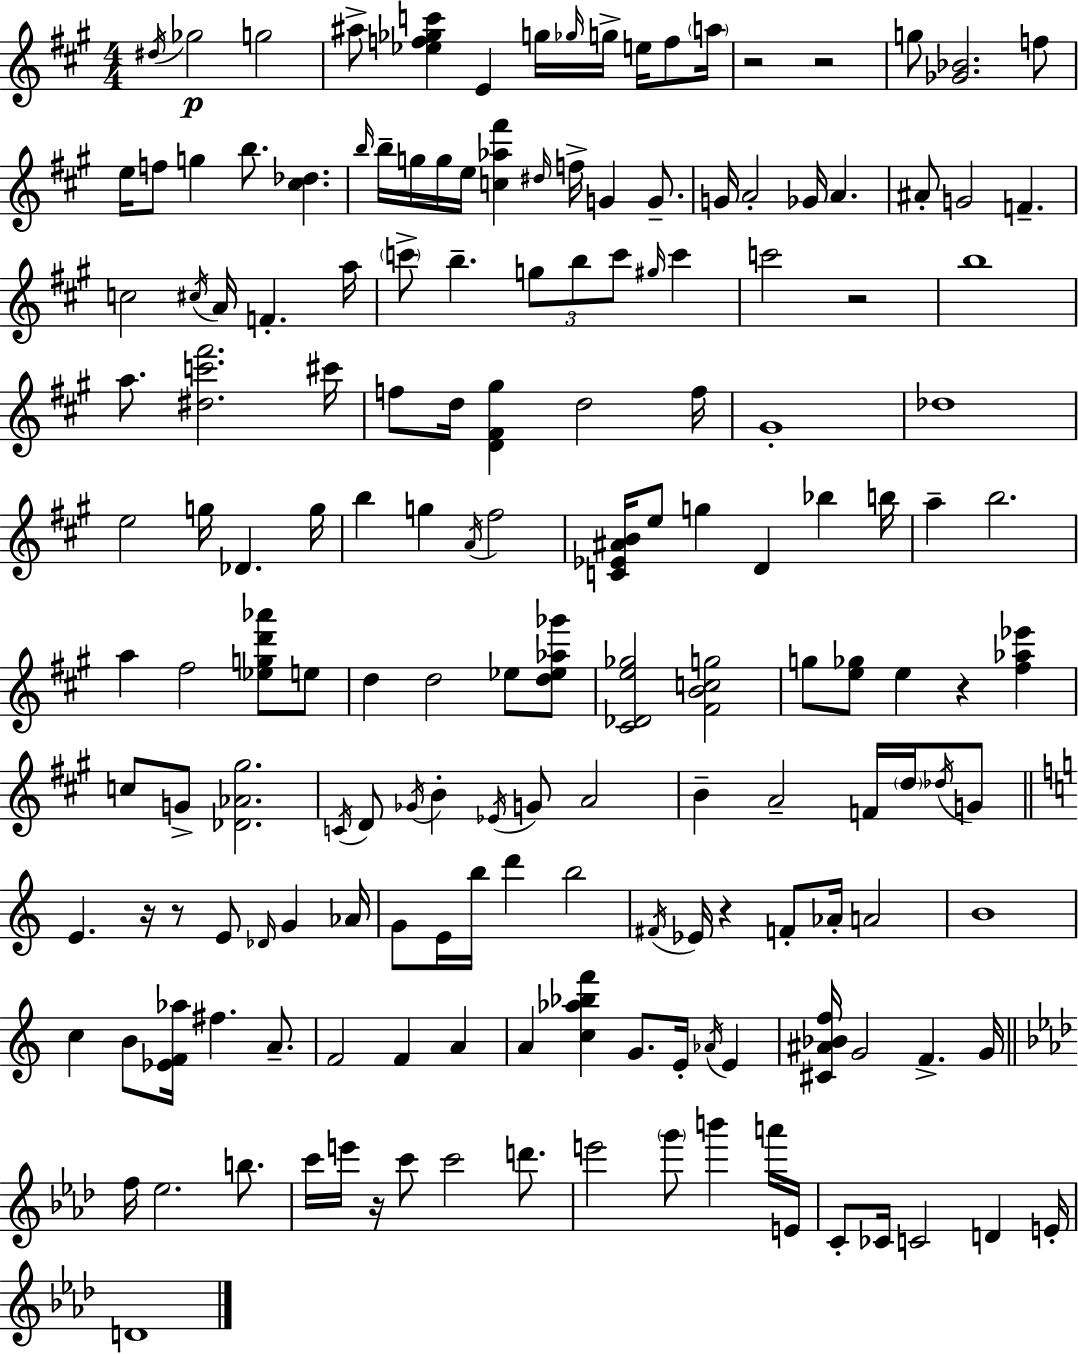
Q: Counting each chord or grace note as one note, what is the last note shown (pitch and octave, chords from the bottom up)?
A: D4